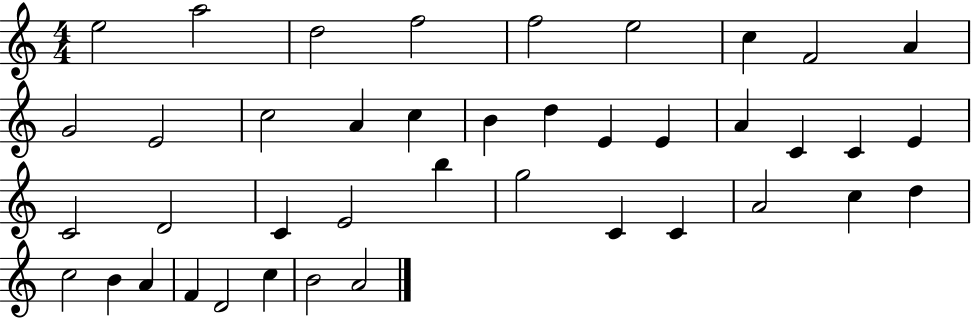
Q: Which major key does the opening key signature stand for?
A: C major